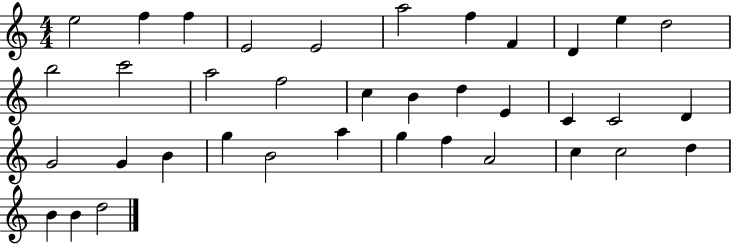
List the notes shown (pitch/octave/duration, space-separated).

E5/h F5/q F5/q E4/h E4/h A5/h F5/q F4/q D4/q E5/q D5/h B5/h C6/h A5/h F5/h C5/q B4/q D5/q E4/q C4/q C4/h D4/q G4/h G4/q B4/q G5/q B4/h A5/q G5/q F5/q A4/h C5/q C5/h D5/q B4/q B4/q D5/h